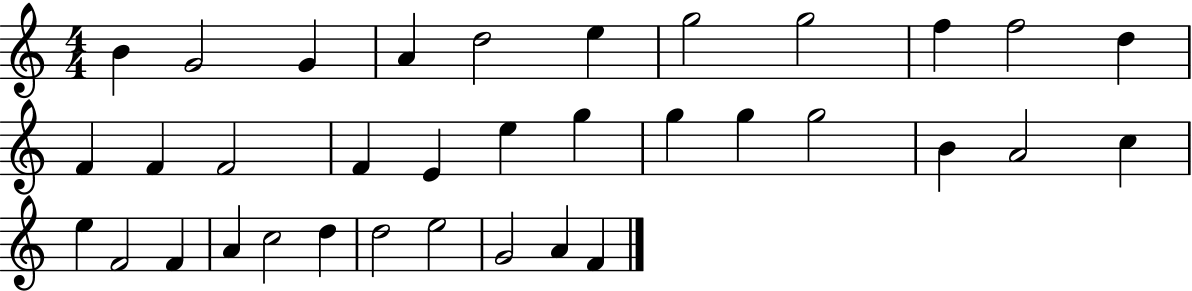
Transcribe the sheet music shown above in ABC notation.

X:1
T:
M:4/4
L:1/8
K:C
B2 G4 G2 | A2 d4 e2 | g4 g4 | f2 f4 d2 |
F2 F2 F4 | F2 E2 e2 g2 | g2 g2 g4 | B2 A4 c2 |
e2 F4 F2 | A2 c4 d2 | d4 e4 | G4 A2 F2 |]